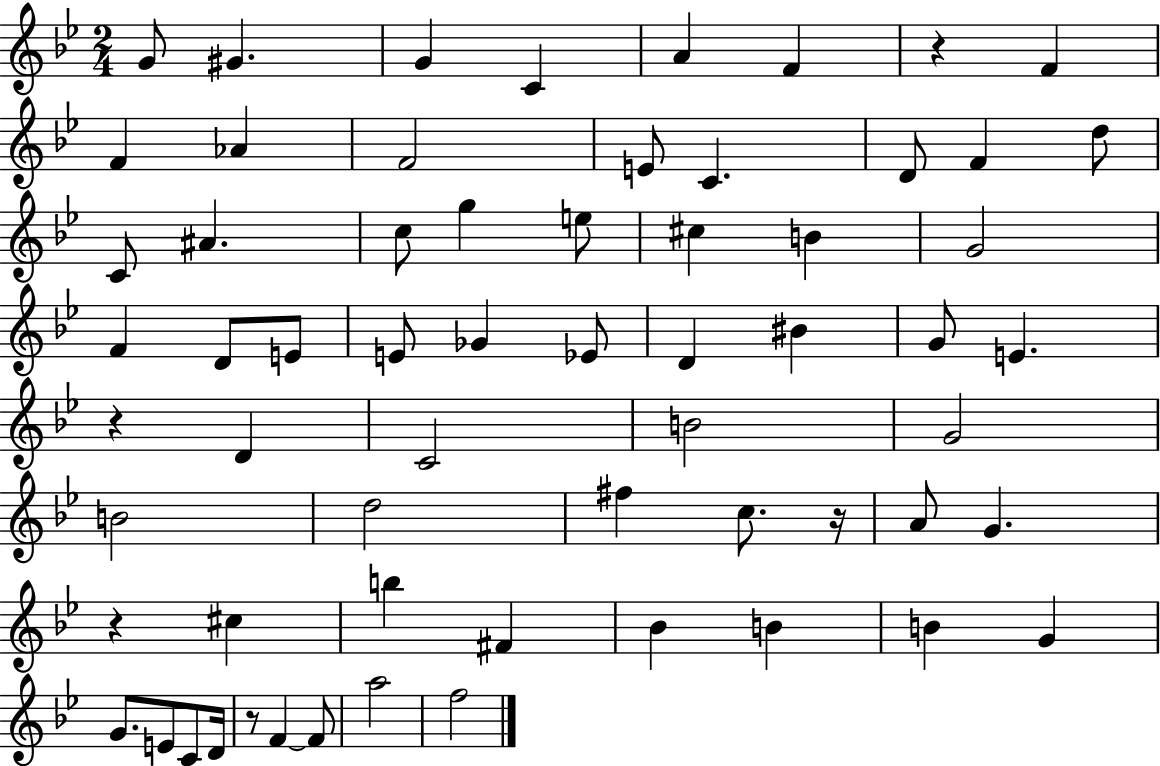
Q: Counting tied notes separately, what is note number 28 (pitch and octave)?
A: Gb4